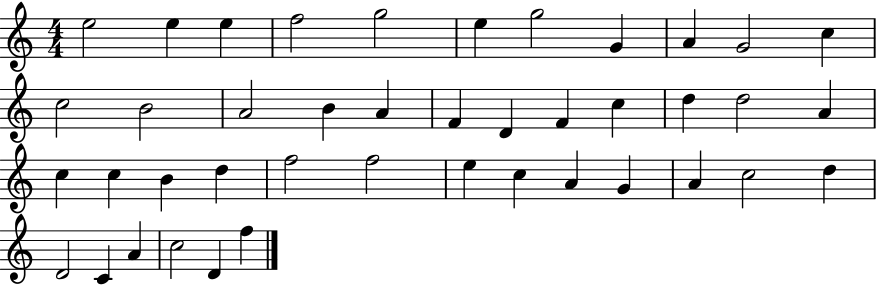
{
  \clef treble
  \numericTimeSignature
  \time 4/4
  \key c \major
  e''2 e''4 e''4 | f''2 g''2 | e''4 g''2 g'4 | a'4 g'2 c''4 | \break c''2 b'2 | a'2 b'4 a'4 | f'4 d'4 f'4 c''4 | d''4 d''2 a'4 | \break c''4 c''4 b'4 d''4 | f''2 f''2 | e''4 c''4 a'4 g'4 | a'4 c''2 d''4 | \break d'2 c'4 a'4 | c''2 d'4 f''4 | \bar "|."
}